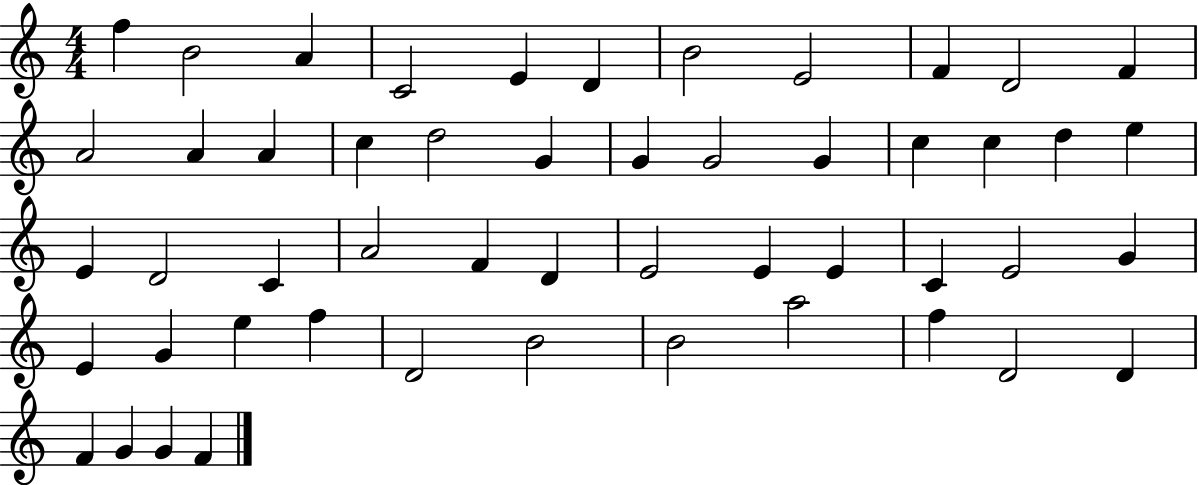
X:1
T:
M:4/4
L:1/8
K:C
f2 B4 A2 | C4 E2 D2 | B4 E4 | F2 D4 F2 |
A4 A2 A2 | c2 d4 G2 | G2 G4 G2 | c2 c2 d2 e2 |
E2 D4 C2 | A4 F2 D2 | E4 E2 E2 | C2 E4 G2 |
E2 G2 e2 f2 | D4 B4 | B4 a4 | f2 D4 D2 |
F2 G2 G2 F2 |]